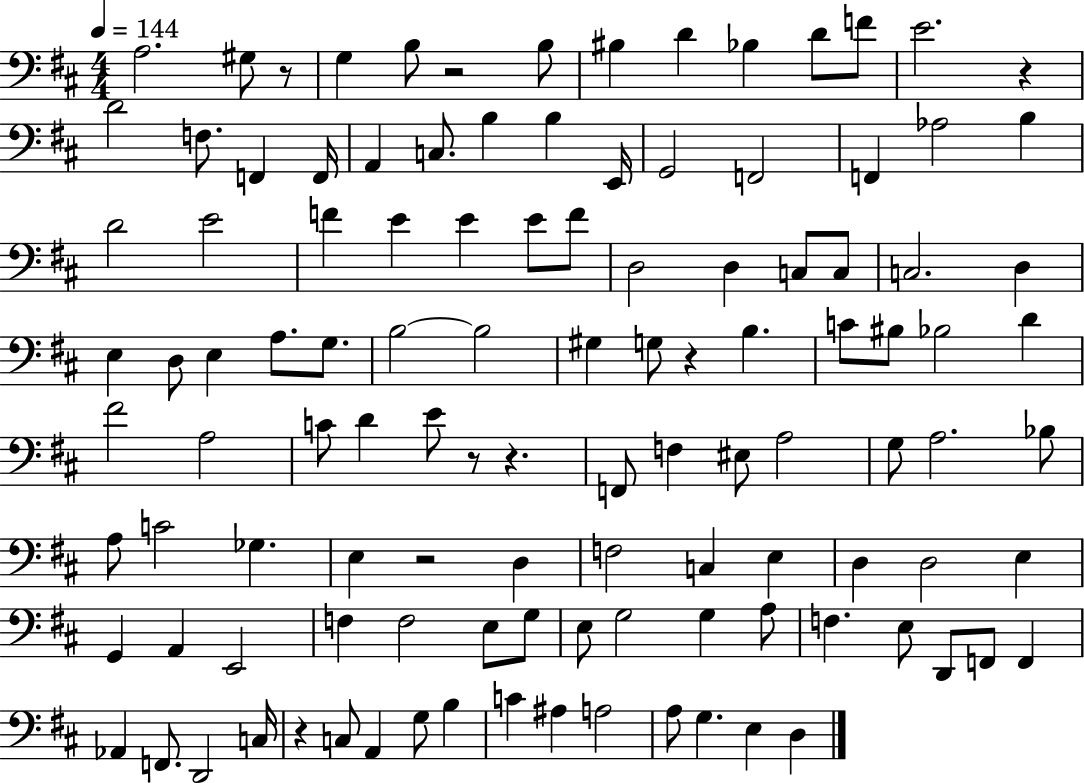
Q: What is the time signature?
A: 4/4